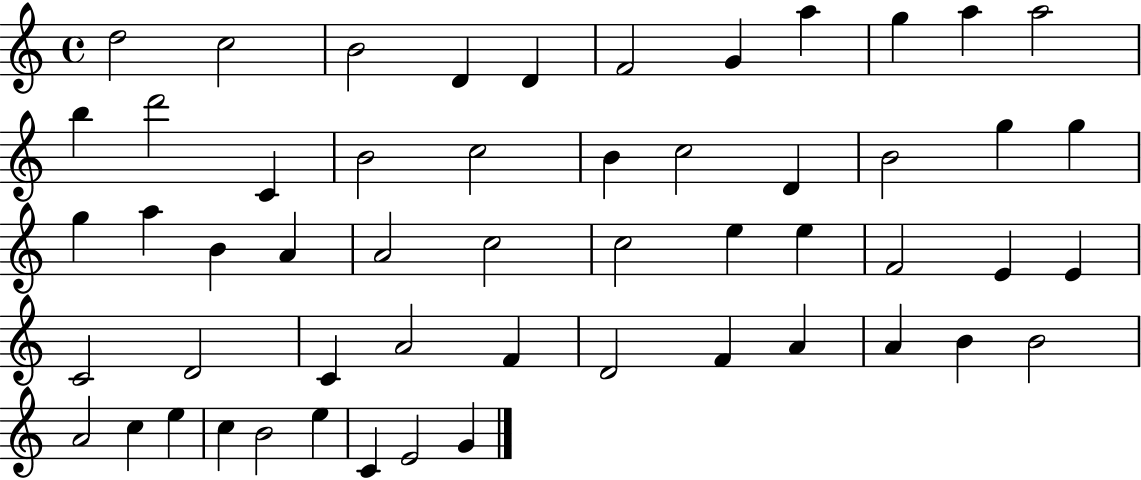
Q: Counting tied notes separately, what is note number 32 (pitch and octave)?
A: F4